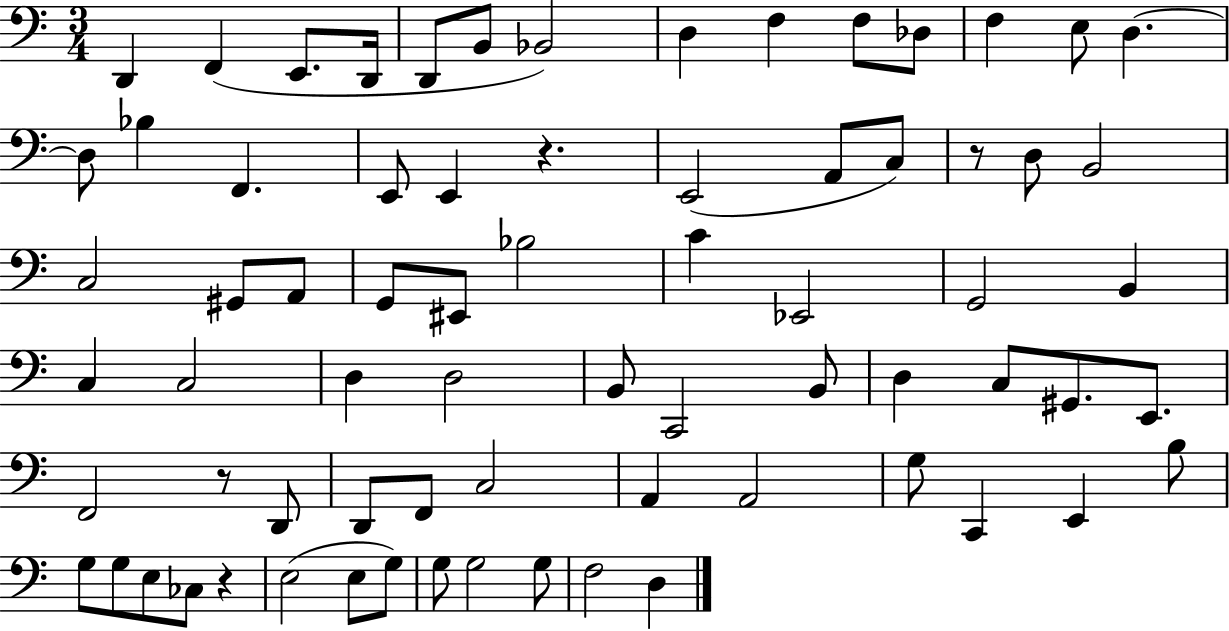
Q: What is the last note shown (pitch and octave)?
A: D3